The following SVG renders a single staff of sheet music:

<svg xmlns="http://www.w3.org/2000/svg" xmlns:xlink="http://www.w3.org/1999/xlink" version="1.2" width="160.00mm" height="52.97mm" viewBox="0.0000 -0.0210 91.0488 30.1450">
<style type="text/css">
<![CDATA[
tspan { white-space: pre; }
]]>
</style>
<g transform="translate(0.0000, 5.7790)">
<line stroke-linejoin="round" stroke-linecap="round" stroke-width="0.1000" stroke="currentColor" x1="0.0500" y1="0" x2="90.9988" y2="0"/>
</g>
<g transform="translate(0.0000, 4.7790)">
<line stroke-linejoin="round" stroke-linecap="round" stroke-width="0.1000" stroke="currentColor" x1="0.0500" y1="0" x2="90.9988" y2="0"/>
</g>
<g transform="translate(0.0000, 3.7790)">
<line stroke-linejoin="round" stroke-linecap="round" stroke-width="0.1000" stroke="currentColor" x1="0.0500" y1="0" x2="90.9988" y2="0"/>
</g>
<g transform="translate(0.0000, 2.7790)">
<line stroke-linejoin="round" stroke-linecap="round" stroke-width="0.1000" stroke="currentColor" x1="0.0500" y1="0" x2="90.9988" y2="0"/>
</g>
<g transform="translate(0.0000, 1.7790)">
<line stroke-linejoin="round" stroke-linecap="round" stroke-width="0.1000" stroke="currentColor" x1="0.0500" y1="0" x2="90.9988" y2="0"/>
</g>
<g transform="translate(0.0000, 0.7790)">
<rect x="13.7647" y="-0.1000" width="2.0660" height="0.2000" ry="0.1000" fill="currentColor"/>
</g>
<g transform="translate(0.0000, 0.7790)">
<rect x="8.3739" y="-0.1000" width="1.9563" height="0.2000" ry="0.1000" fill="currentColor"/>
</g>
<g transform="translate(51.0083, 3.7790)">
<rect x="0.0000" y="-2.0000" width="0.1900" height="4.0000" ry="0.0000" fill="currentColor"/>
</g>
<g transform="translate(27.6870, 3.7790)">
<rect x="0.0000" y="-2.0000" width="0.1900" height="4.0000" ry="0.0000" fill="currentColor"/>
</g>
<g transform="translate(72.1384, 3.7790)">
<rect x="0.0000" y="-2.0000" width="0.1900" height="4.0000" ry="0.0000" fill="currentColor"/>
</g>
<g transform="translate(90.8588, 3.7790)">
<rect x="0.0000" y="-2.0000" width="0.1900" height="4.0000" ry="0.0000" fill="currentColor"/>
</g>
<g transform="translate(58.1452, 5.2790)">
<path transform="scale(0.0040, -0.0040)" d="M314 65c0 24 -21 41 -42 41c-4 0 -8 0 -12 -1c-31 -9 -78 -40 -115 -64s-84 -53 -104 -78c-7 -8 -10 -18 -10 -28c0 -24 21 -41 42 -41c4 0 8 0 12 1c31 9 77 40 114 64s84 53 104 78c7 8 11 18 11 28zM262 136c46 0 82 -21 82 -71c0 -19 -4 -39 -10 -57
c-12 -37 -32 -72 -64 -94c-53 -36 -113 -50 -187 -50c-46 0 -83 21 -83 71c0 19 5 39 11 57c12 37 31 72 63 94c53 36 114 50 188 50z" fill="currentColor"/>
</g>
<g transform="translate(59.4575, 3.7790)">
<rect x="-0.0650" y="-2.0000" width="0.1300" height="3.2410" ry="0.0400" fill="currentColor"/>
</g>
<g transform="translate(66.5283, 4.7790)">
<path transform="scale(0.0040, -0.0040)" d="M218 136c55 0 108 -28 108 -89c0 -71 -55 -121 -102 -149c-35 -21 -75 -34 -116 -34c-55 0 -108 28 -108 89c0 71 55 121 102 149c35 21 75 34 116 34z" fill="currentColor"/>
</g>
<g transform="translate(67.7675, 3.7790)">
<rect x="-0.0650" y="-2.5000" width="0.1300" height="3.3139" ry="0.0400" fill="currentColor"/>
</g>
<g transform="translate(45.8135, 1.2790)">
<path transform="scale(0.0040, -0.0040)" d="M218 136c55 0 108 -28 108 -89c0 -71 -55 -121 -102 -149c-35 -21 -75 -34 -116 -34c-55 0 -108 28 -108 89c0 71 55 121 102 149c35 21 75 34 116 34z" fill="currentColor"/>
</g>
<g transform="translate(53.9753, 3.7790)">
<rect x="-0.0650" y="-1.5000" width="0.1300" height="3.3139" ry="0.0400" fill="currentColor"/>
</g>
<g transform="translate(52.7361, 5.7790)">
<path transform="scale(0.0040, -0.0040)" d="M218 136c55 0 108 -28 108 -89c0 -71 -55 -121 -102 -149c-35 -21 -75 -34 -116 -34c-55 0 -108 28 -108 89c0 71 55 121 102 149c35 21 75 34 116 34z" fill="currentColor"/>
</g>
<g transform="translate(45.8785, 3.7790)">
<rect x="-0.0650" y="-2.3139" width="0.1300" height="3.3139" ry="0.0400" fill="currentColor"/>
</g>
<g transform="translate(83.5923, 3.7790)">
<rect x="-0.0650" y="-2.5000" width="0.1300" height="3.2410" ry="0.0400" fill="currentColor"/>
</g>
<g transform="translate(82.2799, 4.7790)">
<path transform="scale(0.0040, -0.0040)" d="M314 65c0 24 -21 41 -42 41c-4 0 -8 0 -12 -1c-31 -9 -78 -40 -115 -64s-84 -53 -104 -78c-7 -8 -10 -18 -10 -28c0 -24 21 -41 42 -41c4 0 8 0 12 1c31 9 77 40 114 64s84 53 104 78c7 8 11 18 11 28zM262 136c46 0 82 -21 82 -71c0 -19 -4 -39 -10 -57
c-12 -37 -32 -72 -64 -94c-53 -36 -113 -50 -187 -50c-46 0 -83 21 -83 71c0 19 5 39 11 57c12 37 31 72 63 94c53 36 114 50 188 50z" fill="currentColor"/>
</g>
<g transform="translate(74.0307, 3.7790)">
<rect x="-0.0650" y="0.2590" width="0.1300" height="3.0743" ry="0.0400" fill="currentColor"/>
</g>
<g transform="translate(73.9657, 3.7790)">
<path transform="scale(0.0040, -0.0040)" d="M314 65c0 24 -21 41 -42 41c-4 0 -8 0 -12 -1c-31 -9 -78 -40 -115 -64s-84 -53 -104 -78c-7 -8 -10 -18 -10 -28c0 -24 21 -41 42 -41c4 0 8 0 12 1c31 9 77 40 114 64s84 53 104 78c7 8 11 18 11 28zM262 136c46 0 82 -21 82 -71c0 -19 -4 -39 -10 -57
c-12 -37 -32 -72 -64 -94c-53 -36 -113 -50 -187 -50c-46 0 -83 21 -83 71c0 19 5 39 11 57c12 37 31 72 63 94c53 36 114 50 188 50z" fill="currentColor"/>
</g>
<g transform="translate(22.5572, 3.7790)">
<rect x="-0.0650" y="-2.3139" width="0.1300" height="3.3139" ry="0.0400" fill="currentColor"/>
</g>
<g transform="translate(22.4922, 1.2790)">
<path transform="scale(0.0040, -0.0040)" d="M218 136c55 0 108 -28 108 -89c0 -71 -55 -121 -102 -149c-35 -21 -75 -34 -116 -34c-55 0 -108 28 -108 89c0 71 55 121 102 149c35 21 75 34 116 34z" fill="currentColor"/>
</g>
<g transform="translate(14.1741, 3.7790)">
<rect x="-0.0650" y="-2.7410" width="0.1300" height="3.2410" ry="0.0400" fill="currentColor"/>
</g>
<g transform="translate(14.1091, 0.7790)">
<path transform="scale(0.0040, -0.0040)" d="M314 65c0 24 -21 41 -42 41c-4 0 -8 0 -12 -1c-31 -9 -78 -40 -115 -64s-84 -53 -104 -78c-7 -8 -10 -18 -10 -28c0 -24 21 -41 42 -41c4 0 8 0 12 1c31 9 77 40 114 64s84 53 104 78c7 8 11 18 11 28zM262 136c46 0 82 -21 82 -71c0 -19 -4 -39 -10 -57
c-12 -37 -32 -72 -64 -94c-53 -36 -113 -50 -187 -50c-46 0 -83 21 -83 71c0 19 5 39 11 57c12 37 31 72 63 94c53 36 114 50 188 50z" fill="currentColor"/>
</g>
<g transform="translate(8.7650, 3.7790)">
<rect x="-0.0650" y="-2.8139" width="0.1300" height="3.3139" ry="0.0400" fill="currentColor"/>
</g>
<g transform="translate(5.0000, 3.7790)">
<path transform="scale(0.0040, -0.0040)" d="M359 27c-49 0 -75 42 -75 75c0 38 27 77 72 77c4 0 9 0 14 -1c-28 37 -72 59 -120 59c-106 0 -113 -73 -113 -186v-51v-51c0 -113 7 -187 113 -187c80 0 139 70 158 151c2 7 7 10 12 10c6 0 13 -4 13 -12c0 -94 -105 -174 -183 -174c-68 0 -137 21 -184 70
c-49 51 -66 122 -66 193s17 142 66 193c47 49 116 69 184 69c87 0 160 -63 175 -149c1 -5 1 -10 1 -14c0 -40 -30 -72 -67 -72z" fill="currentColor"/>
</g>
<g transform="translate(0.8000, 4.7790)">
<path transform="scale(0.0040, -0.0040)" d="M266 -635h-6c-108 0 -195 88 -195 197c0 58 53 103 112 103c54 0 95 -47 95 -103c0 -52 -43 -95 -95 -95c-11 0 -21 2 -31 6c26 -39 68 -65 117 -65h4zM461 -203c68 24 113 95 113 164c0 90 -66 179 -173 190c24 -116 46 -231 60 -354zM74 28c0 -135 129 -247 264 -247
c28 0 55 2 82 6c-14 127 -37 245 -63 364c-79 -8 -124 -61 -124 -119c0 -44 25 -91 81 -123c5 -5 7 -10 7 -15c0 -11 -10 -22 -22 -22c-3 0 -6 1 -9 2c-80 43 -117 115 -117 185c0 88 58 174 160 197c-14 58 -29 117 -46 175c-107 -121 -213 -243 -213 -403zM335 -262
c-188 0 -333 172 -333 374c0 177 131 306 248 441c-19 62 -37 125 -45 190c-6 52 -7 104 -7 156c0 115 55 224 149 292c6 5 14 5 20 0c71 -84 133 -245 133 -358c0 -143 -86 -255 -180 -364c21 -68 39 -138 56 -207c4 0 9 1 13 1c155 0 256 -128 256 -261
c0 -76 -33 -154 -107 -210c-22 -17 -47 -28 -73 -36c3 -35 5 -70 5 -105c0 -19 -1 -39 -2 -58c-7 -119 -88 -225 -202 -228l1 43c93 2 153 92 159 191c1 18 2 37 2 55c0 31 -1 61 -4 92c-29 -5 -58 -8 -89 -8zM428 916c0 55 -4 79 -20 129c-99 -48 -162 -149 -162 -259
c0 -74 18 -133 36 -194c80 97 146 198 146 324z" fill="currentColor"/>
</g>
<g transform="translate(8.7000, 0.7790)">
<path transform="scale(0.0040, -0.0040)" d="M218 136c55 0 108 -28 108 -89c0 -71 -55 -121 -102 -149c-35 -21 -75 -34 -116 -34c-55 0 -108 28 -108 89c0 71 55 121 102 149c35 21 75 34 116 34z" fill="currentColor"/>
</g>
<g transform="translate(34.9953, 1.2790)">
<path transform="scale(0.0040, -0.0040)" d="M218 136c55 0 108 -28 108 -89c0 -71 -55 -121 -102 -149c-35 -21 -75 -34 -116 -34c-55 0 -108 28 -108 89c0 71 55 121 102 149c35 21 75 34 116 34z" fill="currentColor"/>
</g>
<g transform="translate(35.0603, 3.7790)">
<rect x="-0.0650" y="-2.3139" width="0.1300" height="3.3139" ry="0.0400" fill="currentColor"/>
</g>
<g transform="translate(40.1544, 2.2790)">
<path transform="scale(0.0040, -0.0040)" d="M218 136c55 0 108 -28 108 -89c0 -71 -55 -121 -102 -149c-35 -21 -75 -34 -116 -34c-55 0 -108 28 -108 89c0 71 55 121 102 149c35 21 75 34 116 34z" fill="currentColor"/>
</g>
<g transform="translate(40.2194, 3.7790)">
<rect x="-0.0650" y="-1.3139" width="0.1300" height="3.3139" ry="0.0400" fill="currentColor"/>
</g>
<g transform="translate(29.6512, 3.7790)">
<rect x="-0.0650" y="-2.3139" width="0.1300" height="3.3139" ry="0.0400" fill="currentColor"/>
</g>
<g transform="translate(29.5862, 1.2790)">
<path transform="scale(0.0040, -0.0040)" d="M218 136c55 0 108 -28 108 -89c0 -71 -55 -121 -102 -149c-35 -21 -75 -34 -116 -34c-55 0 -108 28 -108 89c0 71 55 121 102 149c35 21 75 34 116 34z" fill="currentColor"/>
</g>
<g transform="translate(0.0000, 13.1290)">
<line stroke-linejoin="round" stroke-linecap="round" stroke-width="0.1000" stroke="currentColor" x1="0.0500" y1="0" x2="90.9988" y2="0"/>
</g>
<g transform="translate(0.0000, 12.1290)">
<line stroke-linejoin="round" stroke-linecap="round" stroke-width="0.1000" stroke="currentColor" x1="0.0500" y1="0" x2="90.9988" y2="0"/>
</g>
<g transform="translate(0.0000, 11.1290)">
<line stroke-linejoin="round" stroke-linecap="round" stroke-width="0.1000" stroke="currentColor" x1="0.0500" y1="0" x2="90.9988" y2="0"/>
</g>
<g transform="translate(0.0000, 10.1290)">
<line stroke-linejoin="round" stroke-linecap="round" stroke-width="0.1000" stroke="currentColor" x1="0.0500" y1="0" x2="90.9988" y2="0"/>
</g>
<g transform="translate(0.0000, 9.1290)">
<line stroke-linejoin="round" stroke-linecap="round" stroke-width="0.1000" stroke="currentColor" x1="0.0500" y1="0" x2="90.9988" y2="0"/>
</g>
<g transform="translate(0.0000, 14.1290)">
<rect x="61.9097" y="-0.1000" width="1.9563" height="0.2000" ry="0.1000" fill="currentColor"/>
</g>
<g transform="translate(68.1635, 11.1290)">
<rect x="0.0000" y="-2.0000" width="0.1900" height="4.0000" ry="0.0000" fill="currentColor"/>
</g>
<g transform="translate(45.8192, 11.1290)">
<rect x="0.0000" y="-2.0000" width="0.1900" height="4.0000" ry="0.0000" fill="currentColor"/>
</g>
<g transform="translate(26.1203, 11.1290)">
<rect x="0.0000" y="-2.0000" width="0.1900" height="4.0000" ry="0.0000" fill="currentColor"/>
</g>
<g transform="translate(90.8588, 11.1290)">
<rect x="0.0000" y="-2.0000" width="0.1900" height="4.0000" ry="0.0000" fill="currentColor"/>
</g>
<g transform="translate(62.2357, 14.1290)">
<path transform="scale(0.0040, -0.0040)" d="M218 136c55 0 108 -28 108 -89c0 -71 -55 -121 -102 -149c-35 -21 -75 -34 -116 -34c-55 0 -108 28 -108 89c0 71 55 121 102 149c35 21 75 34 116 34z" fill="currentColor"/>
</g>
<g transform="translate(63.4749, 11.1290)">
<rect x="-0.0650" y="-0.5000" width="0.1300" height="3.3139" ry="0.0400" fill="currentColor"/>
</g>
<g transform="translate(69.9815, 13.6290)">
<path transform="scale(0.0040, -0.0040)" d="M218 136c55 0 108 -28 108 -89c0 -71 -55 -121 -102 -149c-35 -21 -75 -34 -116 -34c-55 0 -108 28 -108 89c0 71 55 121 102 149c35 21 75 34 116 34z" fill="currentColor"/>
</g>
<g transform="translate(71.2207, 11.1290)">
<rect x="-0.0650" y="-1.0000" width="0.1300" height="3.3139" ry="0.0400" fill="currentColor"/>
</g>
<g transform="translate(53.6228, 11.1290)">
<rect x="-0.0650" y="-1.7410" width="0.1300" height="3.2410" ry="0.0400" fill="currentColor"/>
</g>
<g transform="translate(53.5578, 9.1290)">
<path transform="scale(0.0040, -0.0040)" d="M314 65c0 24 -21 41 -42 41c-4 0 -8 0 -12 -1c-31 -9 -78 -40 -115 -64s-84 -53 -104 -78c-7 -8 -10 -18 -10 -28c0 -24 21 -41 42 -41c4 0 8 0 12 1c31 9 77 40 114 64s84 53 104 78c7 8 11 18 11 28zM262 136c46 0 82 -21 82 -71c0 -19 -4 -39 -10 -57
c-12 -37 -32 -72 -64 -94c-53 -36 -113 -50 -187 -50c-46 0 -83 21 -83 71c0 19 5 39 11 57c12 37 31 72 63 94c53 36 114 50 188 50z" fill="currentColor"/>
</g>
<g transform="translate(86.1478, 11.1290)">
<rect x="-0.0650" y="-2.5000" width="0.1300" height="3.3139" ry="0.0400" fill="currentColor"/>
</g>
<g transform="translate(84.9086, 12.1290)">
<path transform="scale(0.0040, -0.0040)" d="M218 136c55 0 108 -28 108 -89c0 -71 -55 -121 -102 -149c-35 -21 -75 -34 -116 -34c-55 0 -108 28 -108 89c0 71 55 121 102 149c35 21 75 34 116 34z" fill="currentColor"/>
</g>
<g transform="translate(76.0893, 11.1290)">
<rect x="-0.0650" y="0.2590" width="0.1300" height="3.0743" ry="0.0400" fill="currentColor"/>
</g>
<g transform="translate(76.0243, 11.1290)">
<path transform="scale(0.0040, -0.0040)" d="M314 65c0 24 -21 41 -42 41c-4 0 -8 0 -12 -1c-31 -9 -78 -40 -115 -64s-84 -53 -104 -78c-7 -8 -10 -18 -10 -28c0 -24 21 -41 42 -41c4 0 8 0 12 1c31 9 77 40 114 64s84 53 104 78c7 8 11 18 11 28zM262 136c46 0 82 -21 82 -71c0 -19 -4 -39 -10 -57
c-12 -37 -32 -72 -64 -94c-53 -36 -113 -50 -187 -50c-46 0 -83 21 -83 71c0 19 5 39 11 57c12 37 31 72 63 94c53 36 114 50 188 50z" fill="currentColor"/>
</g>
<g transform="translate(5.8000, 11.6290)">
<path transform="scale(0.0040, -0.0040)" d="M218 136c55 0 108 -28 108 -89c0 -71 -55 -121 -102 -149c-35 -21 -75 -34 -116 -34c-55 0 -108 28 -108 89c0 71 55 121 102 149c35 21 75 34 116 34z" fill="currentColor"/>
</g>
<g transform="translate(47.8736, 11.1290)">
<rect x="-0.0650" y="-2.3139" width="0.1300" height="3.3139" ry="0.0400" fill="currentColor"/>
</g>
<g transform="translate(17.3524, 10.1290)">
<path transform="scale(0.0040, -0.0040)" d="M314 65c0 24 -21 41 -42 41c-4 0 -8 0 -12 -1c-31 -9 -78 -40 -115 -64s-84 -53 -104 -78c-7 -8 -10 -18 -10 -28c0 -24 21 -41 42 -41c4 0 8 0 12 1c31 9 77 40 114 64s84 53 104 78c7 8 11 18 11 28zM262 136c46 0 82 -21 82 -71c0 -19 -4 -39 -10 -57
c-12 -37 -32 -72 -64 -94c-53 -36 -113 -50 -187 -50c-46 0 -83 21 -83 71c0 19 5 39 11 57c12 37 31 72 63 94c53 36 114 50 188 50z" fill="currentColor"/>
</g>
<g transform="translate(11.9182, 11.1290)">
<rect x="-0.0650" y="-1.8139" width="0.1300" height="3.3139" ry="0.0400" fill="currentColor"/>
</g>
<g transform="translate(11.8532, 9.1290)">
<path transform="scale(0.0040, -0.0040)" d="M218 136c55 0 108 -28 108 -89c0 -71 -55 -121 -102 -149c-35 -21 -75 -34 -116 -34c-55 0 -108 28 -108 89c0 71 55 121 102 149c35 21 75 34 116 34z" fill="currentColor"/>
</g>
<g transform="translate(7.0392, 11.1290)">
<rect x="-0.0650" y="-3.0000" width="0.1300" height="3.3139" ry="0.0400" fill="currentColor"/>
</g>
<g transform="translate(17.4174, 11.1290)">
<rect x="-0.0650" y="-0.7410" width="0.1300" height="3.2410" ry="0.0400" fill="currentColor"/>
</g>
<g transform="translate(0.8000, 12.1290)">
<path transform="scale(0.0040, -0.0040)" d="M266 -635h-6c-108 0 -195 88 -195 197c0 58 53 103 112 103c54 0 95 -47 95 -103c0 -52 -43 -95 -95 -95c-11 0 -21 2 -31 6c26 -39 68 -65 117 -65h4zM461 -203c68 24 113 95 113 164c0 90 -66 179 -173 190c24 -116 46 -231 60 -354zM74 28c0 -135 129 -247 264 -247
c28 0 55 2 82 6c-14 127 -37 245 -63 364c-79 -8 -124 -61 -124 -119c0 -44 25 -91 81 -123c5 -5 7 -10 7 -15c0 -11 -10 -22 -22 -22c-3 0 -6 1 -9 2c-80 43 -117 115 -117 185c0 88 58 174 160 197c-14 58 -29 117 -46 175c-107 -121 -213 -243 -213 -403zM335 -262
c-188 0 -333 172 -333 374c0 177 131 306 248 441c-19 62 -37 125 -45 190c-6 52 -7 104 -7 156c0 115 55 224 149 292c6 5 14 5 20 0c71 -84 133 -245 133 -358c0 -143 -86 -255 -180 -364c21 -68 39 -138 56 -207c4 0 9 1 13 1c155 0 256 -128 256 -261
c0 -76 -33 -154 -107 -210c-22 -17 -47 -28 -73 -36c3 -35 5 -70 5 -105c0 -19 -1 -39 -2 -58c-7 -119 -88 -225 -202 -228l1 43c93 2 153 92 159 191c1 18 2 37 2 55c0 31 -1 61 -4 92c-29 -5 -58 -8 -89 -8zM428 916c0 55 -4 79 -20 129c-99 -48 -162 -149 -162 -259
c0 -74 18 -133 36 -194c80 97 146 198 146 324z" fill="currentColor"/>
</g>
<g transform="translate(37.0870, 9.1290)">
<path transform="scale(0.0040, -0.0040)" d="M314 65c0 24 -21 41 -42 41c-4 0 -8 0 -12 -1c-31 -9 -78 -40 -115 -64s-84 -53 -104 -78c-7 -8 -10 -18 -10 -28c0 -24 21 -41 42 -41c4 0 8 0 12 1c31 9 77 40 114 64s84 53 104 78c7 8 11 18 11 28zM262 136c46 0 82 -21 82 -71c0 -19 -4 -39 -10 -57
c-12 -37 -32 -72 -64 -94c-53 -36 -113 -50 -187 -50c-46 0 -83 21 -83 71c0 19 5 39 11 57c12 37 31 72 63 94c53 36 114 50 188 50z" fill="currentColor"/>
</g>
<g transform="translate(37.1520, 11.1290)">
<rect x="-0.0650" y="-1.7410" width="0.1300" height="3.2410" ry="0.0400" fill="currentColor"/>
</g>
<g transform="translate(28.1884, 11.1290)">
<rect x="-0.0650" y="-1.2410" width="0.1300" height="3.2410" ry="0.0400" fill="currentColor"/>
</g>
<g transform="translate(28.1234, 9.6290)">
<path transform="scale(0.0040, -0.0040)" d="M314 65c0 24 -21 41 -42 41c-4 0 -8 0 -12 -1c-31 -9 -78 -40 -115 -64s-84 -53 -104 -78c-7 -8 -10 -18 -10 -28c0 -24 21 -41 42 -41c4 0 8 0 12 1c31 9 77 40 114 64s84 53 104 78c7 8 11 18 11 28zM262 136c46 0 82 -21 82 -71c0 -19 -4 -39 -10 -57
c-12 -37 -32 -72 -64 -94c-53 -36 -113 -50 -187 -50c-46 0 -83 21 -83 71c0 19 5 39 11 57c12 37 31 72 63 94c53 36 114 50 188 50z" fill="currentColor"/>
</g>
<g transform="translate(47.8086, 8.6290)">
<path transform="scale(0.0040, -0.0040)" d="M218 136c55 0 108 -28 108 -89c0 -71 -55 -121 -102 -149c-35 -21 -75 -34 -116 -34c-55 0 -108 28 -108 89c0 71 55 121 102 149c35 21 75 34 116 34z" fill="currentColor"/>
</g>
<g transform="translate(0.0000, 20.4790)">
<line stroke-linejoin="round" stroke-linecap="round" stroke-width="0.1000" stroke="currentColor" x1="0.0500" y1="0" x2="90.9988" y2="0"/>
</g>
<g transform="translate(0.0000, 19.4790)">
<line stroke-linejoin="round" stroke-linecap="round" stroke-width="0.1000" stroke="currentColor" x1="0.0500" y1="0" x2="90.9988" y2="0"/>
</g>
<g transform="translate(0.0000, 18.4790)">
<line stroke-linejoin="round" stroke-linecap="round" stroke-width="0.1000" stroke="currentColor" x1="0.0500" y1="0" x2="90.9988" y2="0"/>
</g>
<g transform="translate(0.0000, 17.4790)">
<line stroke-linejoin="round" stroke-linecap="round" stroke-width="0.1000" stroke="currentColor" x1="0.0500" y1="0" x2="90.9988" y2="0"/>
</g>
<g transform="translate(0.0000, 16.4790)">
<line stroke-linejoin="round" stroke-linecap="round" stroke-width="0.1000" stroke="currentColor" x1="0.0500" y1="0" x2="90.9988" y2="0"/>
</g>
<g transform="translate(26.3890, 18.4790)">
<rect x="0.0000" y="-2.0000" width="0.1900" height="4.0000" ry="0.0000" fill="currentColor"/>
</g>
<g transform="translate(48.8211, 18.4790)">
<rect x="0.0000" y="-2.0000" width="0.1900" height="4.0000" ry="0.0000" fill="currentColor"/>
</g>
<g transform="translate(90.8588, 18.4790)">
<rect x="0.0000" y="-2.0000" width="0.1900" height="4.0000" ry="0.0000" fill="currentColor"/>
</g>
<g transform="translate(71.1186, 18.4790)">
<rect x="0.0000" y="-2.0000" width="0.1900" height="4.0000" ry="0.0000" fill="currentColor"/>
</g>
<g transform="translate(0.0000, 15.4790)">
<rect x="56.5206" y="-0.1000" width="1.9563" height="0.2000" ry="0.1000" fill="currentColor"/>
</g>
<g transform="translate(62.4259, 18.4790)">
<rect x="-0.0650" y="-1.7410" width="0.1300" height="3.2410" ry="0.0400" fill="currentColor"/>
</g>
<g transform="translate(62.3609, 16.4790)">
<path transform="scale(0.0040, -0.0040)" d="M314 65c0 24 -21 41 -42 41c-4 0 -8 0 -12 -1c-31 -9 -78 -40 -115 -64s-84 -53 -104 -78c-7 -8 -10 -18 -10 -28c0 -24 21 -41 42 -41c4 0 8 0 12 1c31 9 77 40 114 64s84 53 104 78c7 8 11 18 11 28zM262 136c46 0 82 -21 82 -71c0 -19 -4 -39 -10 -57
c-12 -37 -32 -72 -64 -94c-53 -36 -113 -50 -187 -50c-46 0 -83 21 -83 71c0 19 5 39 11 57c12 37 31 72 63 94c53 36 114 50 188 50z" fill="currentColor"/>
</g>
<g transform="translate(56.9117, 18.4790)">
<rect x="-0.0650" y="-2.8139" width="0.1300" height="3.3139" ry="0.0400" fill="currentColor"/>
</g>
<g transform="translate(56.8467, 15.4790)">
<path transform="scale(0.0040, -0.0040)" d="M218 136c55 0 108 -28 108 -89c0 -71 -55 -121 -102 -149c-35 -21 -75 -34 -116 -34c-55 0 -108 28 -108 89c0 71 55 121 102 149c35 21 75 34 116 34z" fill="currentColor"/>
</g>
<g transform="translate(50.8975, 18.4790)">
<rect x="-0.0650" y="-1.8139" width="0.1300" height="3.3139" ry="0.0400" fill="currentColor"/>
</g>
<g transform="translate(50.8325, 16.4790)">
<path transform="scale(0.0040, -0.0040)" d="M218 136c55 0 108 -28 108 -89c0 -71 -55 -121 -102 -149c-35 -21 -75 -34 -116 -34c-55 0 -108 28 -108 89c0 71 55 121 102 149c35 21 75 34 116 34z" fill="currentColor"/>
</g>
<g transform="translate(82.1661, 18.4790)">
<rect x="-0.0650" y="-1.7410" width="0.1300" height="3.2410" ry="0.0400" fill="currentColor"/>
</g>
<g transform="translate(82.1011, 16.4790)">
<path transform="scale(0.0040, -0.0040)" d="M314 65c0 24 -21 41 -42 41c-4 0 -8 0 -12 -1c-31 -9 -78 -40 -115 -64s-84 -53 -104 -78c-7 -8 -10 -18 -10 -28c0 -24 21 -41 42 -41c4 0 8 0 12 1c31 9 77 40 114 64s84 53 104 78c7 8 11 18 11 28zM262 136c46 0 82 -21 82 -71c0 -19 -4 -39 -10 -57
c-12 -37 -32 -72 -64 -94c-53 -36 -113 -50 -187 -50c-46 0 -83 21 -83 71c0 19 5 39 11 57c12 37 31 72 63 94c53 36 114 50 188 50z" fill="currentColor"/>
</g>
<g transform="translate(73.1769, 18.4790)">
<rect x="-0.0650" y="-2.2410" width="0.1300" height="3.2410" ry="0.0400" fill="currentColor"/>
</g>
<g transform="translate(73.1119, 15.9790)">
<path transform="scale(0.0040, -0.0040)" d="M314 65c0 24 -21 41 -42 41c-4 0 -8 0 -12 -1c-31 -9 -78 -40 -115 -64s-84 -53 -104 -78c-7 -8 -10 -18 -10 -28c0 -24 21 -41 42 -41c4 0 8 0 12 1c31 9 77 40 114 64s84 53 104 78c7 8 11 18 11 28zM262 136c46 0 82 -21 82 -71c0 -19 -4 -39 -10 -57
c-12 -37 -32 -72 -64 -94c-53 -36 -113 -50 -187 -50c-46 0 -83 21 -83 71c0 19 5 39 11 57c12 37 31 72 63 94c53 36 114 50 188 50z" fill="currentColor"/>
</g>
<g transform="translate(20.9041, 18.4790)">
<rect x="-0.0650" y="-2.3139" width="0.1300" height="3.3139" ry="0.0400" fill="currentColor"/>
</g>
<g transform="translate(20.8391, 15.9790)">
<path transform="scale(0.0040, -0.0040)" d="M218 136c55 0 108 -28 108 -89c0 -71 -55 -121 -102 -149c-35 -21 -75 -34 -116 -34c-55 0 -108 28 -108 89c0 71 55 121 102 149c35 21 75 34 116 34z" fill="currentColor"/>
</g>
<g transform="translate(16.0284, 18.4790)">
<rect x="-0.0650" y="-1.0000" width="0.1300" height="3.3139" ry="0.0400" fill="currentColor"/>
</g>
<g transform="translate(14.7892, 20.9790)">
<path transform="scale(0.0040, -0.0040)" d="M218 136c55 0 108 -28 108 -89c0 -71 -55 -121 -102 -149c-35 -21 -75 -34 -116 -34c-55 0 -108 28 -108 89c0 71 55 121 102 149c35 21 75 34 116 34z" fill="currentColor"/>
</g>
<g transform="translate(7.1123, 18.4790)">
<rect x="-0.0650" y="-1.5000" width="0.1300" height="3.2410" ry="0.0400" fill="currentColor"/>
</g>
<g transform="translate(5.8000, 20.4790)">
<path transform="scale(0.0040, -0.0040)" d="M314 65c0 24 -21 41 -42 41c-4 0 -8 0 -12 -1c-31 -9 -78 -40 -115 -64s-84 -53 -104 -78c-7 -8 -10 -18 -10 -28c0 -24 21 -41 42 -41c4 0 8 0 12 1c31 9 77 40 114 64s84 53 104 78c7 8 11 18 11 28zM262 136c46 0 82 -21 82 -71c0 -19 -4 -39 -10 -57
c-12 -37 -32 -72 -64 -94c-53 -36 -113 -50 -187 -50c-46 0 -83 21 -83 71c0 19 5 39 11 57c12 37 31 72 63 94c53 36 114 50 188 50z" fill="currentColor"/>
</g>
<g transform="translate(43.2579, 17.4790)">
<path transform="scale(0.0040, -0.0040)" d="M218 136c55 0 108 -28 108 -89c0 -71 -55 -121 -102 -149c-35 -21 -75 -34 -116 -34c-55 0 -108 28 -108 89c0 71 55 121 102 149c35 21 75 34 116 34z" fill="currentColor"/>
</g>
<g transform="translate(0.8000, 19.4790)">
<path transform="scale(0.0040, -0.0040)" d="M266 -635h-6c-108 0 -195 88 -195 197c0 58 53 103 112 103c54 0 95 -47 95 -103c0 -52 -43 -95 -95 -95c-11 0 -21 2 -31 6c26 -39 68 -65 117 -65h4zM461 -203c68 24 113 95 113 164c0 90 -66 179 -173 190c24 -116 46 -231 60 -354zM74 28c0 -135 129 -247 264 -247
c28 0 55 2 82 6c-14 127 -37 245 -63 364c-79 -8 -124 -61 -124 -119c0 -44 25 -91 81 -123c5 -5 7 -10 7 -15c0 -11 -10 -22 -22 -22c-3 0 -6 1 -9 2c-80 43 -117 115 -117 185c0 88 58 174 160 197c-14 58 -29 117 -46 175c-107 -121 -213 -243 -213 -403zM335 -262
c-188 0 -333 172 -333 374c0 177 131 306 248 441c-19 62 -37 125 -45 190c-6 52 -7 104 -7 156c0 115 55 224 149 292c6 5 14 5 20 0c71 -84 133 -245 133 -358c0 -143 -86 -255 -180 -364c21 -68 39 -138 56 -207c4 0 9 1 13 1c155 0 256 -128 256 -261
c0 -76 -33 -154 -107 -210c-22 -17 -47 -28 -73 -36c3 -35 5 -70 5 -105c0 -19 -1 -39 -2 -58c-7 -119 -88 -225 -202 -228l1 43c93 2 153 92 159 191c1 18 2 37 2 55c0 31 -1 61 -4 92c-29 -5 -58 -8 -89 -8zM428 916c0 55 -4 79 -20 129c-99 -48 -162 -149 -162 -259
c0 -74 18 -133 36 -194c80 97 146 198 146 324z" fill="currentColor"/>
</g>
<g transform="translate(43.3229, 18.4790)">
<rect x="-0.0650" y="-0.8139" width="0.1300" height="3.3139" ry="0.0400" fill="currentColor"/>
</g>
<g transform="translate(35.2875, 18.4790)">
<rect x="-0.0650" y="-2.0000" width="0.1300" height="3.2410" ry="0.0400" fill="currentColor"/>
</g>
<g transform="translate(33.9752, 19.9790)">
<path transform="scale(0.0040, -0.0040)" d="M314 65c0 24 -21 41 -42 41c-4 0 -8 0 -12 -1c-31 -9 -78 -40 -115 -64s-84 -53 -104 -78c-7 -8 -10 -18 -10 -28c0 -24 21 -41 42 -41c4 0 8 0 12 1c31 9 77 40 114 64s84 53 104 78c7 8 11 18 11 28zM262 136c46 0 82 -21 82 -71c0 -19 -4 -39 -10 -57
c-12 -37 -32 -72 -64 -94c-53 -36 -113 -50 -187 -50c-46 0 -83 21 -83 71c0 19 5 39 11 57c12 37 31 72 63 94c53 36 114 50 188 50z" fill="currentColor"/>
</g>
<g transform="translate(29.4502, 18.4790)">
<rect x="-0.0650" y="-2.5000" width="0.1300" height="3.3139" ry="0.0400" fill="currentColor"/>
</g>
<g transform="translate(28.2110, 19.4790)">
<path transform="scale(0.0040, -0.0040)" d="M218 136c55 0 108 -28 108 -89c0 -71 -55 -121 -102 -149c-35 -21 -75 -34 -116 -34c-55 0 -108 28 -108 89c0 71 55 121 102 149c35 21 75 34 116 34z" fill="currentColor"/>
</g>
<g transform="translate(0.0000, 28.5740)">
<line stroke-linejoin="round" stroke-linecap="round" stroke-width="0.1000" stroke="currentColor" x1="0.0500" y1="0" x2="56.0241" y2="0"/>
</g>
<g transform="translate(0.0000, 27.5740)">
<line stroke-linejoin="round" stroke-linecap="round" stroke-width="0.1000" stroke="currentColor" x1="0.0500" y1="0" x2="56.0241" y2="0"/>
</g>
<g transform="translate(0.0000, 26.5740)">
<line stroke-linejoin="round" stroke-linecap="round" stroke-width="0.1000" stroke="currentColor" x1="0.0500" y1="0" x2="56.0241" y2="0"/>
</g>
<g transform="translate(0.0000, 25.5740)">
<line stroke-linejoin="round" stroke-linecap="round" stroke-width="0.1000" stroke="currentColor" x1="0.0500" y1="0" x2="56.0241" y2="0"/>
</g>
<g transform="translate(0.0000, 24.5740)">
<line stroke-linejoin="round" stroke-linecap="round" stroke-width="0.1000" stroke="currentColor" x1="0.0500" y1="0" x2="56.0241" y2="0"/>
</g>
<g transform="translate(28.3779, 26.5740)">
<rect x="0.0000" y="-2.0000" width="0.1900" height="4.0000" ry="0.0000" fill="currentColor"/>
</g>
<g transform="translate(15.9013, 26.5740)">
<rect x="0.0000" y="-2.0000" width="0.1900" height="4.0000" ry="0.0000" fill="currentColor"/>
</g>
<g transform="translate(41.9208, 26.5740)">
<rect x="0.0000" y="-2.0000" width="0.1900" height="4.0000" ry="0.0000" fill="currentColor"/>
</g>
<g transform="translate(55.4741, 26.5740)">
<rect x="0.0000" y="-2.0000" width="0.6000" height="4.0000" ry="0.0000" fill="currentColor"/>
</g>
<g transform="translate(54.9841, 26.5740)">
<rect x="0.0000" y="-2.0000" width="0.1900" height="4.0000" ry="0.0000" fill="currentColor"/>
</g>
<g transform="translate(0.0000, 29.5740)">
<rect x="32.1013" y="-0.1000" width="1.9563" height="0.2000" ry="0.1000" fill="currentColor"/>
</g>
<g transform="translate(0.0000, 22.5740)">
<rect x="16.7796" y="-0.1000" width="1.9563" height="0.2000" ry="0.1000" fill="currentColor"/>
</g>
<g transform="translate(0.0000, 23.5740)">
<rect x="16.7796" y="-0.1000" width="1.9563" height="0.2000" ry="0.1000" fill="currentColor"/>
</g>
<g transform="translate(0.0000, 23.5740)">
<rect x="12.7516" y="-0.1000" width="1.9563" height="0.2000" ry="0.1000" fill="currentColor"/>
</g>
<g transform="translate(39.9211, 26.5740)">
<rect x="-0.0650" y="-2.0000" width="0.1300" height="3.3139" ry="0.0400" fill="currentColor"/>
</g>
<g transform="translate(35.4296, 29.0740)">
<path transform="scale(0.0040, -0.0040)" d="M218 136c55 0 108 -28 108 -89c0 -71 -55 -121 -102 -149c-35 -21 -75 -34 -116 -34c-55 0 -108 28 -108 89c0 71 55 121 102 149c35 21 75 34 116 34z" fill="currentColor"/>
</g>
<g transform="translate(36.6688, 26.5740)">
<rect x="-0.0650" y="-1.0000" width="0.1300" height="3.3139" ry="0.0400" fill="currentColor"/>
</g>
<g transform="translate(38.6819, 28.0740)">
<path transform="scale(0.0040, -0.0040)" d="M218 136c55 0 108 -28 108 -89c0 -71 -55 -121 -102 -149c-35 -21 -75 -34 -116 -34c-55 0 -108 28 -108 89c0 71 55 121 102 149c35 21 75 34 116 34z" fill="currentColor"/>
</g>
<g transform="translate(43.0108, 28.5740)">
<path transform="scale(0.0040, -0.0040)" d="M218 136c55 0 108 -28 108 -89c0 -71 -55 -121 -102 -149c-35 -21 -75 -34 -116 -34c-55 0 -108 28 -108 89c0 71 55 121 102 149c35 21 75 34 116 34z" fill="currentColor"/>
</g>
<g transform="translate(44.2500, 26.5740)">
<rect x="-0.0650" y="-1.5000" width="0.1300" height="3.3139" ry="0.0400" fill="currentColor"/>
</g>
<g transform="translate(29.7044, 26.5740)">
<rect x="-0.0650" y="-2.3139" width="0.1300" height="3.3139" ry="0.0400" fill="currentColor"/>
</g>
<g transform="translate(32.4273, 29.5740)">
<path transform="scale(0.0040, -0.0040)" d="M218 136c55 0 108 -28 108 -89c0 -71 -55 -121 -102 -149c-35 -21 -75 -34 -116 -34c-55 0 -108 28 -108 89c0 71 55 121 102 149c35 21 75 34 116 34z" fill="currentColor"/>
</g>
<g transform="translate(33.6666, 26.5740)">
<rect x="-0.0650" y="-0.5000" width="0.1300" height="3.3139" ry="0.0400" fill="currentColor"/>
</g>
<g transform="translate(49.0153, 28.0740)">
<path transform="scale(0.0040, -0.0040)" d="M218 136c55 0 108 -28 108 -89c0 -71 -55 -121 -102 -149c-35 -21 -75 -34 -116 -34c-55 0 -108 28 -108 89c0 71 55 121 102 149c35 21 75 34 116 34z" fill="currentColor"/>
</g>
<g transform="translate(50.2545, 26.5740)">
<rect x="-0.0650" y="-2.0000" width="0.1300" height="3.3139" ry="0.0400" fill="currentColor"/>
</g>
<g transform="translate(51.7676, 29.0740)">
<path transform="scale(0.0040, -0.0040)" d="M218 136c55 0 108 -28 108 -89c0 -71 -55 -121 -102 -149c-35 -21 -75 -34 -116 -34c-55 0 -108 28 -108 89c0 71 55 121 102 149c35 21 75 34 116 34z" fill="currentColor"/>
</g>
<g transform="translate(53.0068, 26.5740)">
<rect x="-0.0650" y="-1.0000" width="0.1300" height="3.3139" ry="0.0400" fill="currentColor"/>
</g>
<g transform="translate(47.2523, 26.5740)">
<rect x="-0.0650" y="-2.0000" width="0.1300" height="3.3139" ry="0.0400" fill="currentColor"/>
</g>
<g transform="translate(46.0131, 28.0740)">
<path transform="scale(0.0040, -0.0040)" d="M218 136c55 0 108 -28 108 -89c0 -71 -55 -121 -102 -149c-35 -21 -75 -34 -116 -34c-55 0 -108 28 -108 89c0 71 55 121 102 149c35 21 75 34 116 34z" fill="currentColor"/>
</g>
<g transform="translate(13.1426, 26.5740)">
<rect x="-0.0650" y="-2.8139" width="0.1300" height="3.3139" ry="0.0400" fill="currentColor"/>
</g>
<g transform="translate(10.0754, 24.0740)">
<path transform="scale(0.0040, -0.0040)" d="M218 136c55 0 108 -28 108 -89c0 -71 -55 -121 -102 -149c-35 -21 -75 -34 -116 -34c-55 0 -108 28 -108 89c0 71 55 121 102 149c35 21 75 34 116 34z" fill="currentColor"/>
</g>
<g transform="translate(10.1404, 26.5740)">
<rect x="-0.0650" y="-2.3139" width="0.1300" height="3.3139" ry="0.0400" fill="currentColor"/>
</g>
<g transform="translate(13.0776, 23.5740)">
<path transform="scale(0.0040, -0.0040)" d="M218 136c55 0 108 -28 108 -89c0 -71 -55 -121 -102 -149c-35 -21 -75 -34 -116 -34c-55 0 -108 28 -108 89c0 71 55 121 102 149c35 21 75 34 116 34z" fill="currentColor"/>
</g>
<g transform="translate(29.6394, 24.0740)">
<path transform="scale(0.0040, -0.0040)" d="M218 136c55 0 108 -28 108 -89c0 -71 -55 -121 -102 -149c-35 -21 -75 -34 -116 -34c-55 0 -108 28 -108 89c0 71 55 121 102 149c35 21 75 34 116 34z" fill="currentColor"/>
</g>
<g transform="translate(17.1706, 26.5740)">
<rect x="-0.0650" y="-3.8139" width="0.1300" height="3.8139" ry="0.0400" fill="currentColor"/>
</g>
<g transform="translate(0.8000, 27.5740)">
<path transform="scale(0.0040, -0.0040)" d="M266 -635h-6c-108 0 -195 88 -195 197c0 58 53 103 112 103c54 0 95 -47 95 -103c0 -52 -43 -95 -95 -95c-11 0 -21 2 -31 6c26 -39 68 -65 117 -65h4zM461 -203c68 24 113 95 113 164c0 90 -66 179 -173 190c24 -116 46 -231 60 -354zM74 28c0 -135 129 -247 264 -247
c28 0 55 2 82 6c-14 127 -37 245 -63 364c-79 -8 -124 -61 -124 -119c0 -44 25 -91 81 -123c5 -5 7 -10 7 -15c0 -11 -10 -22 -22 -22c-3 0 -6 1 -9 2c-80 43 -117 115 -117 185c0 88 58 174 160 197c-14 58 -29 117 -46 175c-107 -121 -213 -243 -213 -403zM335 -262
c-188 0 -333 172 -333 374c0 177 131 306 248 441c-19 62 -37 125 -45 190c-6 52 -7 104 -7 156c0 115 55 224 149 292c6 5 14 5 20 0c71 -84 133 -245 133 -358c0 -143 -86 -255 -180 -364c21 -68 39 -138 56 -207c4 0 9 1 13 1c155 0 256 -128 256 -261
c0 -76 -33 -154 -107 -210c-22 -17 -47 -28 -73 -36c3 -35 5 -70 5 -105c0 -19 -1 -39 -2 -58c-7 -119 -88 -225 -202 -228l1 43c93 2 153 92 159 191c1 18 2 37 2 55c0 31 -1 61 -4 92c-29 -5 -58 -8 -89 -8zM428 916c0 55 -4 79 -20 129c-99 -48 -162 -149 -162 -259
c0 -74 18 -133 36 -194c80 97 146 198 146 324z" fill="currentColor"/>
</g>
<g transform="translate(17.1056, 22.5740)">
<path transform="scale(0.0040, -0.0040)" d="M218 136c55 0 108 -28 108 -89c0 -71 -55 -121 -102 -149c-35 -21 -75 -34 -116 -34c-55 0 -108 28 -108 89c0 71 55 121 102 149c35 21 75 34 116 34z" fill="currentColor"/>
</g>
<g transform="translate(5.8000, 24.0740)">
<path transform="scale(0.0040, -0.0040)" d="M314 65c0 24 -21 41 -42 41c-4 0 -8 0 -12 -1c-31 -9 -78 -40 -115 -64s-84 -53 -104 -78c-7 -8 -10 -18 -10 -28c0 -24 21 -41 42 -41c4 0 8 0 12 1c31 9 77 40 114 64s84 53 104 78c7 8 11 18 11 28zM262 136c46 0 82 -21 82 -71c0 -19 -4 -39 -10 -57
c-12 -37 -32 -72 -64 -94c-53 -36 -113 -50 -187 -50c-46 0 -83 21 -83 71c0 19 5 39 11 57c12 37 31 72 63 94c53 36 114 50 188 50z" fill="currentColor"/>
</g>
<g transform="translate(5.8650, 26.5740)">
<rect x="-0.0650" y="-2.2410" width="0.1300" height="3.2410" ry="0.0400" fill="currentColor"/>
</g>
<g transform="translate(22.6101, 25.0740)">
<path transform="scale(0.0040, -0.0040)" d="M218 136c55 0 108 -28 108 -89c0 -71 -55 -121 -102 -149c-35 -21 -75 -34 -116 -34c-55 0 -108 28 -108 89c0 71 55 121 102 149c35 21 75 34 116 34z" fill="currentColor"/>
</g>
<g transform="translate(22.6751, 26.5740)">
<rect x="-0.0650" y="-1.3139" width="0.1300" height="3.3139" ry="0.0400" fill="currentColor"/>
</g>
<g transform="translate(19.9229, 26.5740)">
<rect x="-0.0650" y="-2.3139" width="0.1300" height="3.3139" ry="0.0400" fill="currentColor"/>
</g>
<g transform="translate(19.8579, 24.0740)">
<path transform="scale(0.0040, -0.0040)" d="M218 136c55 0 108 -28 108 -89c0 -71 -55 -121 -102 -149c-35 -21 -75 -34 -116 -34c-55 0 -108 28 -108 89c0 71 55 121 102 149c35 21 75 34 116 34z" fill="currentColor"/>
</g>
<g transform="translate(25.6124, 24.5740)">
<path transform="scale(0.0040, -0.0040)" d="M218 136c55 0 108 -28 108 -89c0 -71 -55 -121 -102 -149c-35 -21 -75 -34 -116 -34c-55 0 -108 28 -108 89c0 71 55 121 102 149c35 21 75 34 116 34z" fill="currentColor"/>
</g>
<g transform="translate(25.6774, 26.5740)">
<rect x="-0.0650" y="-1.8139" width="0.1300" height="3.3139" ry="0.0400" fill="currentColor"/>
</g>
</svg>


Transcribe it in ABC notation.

X:1
T:
M:C
L:1/8
K:C
a2 a4 g2 | g2 g2 e2 g2 | E2 F4 G2 | B4 G4 |
A2 f2 d4 | e4 f4 | g2 f4 C2 | D2 B4 G2 |
E4 D2 g2 | G2 F4 d2 | f2 a2 f4 | g4 f4 |
g4 g2 a2 | c'2 g2 e2 f2 | g2 C2 D2 F2 | E2 F2 F2 D2 |]